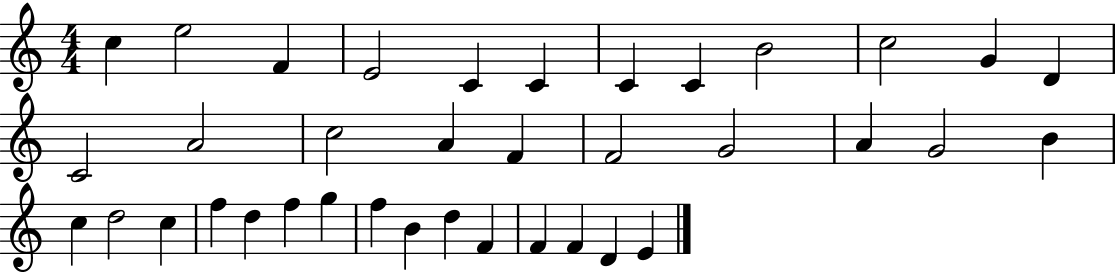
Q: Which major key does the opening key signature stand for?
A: C major